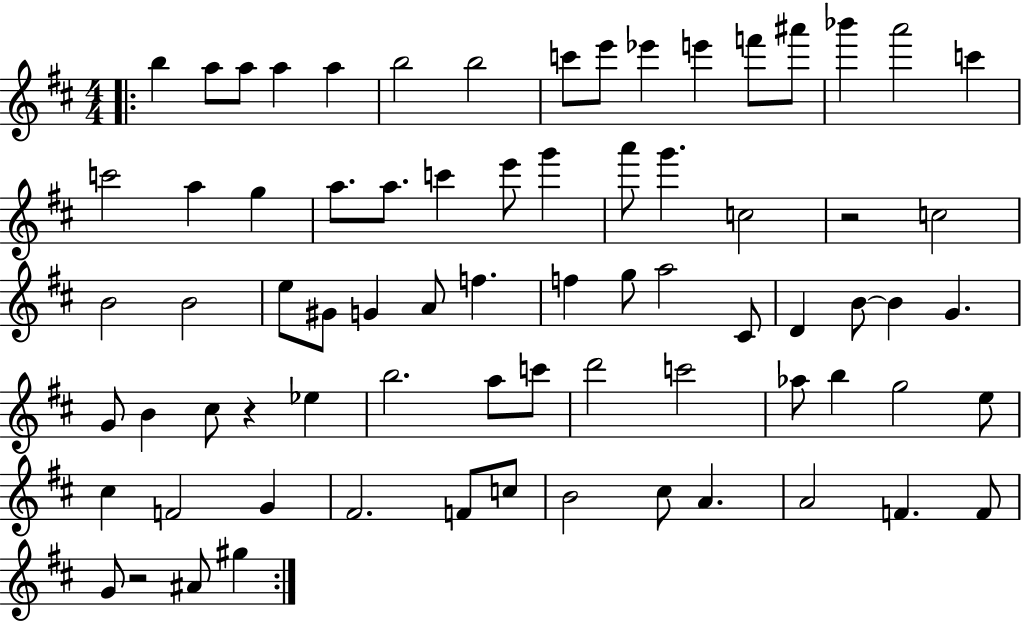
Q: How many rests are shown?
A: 3